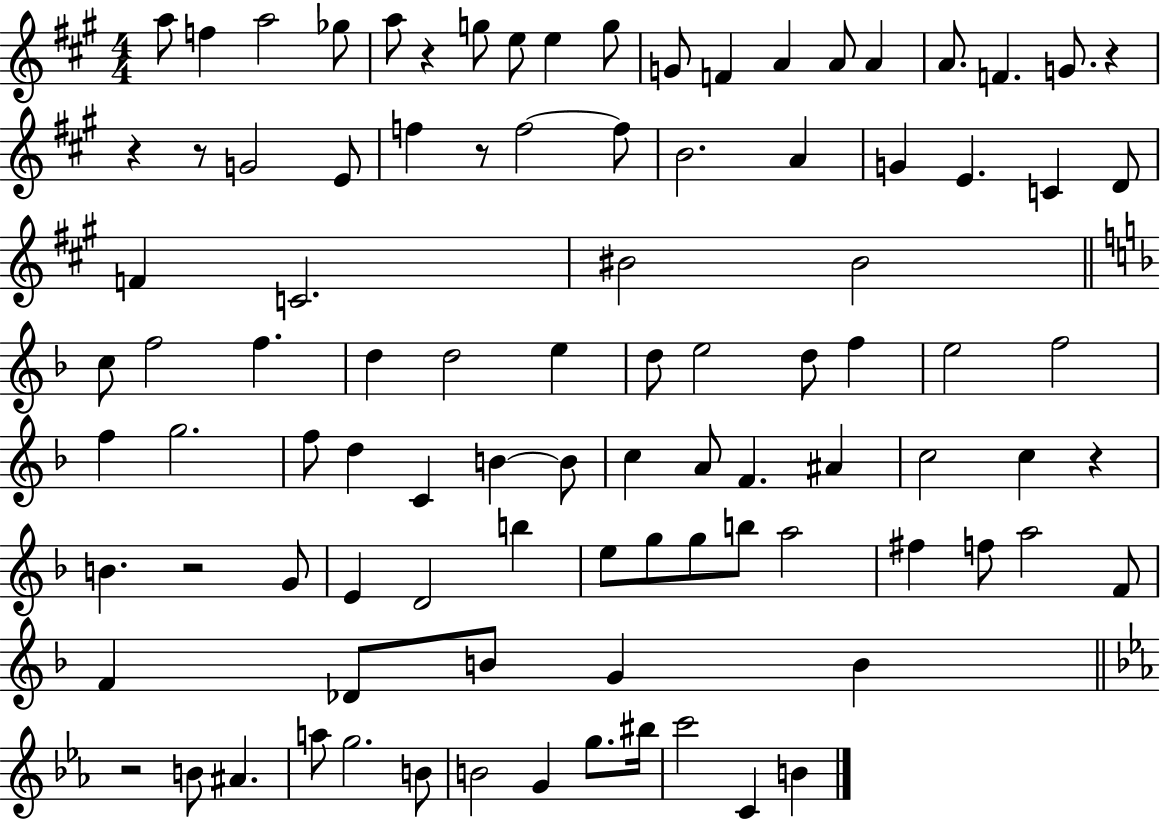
A5/e F5/q A5/h Gb5/e A5/e R/q G5/e E5/e E5/q G5/e G4/e F4/q A4/q A4/e A4/q A4/e. F4/q. G4/e. R/q R/q R/e G4/h E4/e F5/q R/e F5/h F5/e B4/h. A4/q G4/q E4/q. C4/q D4/e F4/q C4/h. B#4/h B#4/h C5/e F5/h F5/q. D5/q D5/h E5/q D5/e E5/h D5/e F5/q E5/h F5/h F5/q G5/h. F5/e D5/q C4/q B4/q B4/e C5/q A4/e F4/q. A#4/q C5/h C5/q R/q B4/q. R/h G4/e E4/q D4/h B5/q E5/e G5/e G5/e B5/e A5/h F#5/q F5/e A5/h F4/e F4/q Db4/e B4/e G4/q B4/q R/h B4/e A#4/q. A5/e G5/h. B4/e B4/h G4/q G5/e. B#5/s C6/h C4/q B4/q